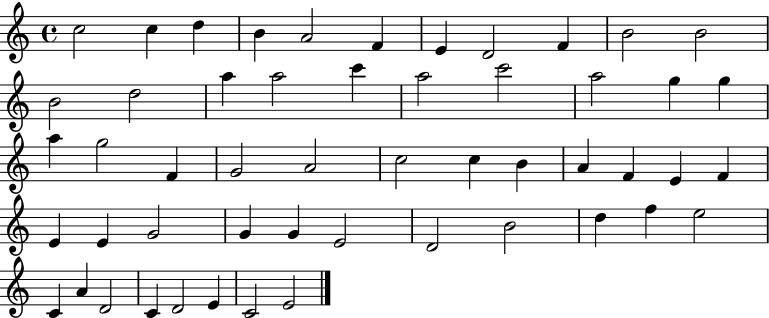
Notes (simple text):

C5/h C5/q D5/q B4/q A4/h F4/q E4/q D4/h F4/q B4/h B4/h B4/h D5/h A5/q A5/h C6/q A5/h C6/h A5/h G5/q G5/q A5/q G5/h F4/q G4/h A4/h C5/h C5/q B4/q A4/q F4/q E4/q F4/q E4/q E4/q G4/h G4/q G4/q E4/h D4/h B4/h D5/q F5/q E5/h C4/q A4/q D4/h C4/q D4/h E4/q C4/h E4/h